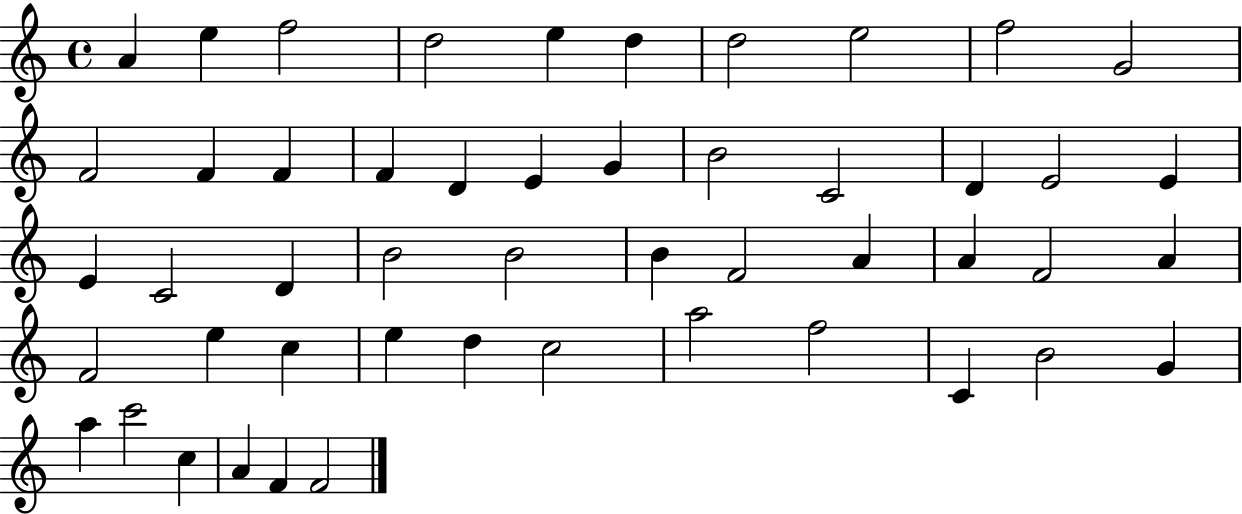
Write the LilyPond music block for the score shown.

{
  \clef treble
  \time 4/4
  \defaultTimeSignature
  \key c \major
  a'4 e''4 f''2 | d''2 e''4 d''4 | d''2 e''2 | f''2 g'2 | \break f'2 f'4 f'4 | f'4 d'4 e'4 g'4 | b'2 c'2 | d'4 e'2 e'4 | \break e'4 c'2 d'4 | b'2 b'2 | b'4 f'2 a'4 | a'4 f'2 a'4 | \break f'2 e''4 c''4 | e''4 d''4 c''2 | a''2 f''2 | c'4 b'2 g'4 | \break a''4 c'''2 c''4 | a'4 f'4 f'2 | \bar "|."
}